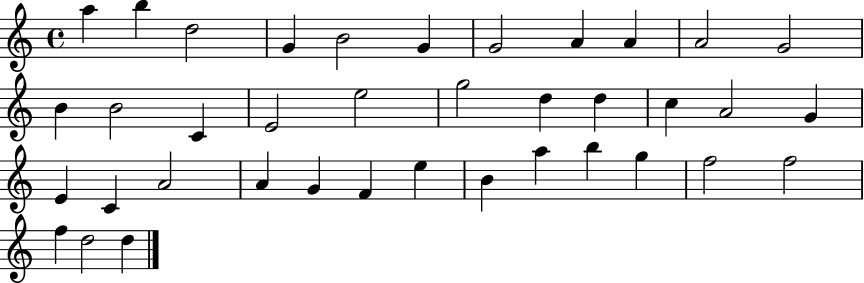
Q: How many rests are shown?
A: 0